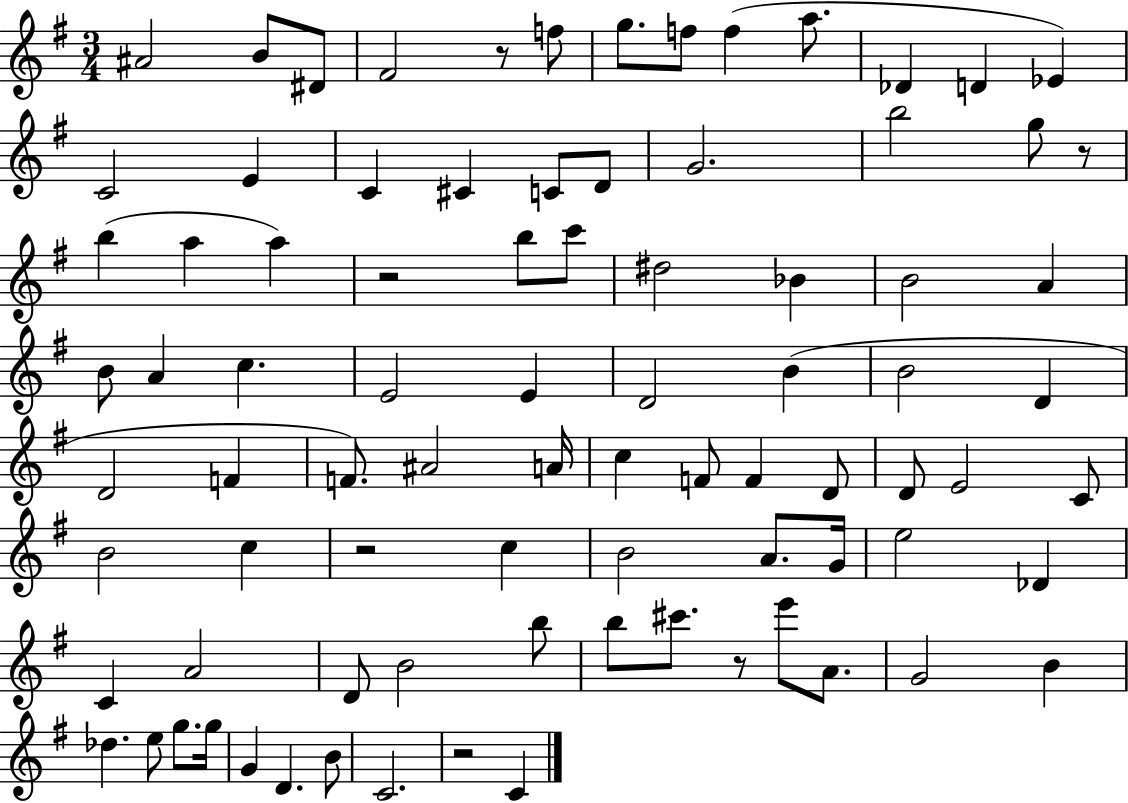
X:1
T:
M:3/4
L:1/8
K:G
^A4 B ^D | F4 z =f | g3/2 =f (=f2 a3/2 | _D2 =D2 _E2) |
C4 E2 | C2 ^C2 =C D | G6 | b4 g z |
(b2 a2 a2) | z4 b c' | ^d4 _B2 | B4 A2 |
B A2 c3 | E4 E2 | D4 (B2 | B4 D2 |
D4 =F2 | =F3/2) ^A4 =A/2 | c2 =F =F2 D | D E4 C |
B4 c2 | z4 c2 | B4 A3/2 G/2 | e4 _D2 |
C2 A4 | D B4 b | b ^c'3/2 z e' A3/2 | G4 B2 |
_d3 e g3/2 g/2 | G2 D3 B | C6 | z4 C2 |]